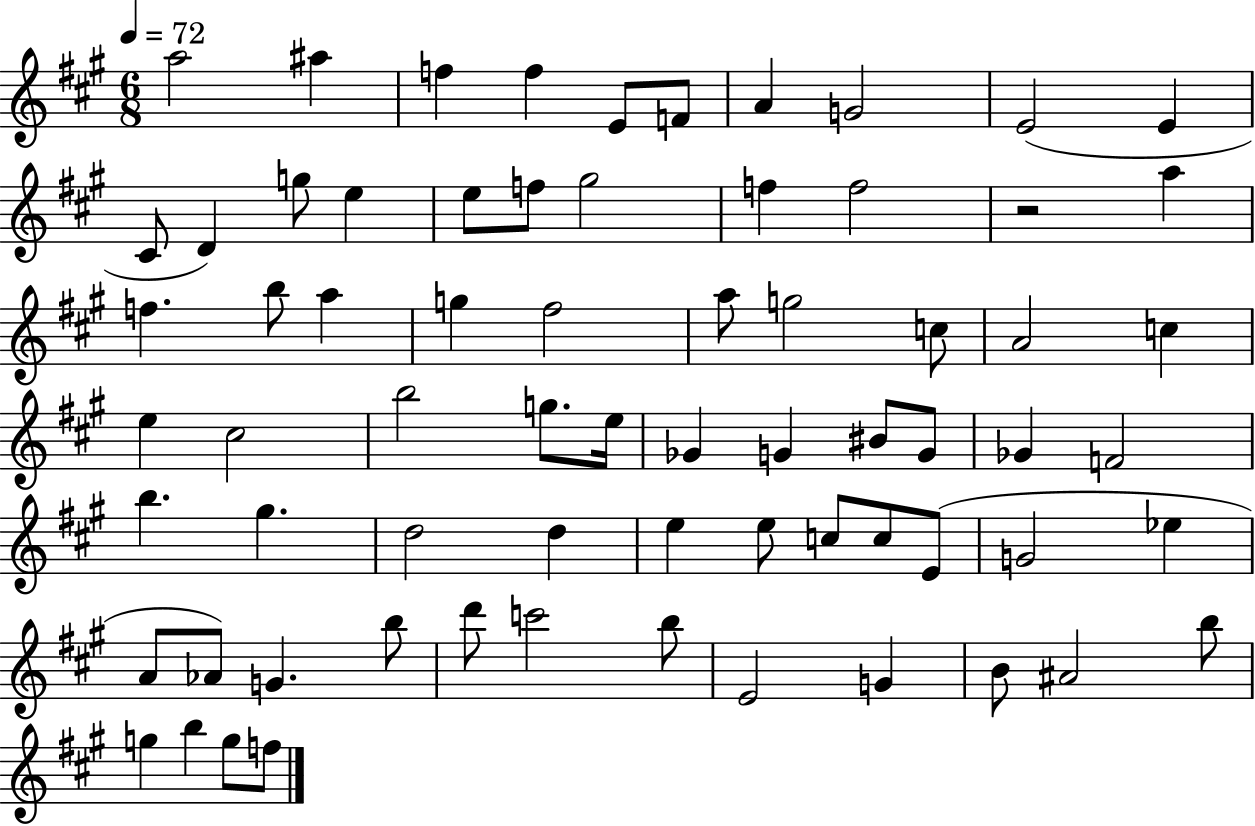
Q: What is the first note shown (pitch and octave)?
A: A5